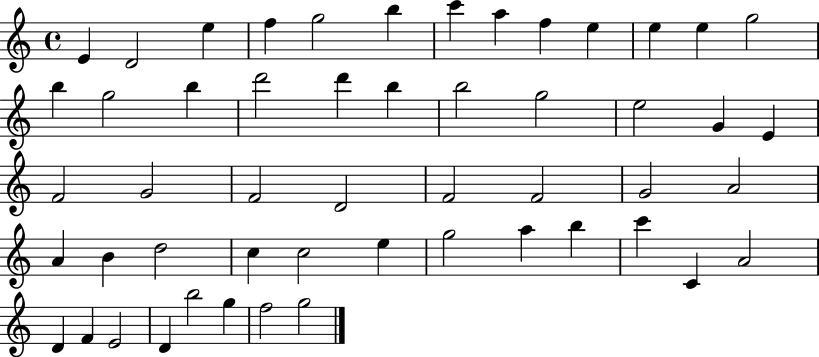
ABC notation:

X:1
T:
M:C
L:1/8
K:C
E2 D4 e2 | f2 g4 b2 | c'2 a2 f2 e2 | e2 e2 g4 |
b2 g4 b2 | d'4 d'2 b2 | b4 g4 | e4 G2 E2 |
F4 G4 | F4 D4 | F4 F4 | G4 A4 |
A2 B2 d4 | c2 c4 e2 | g4 a2 b2 | c'2 C2 A4 |
D2 F2 E4 | D2 b4 g2 | f4 g4 |]